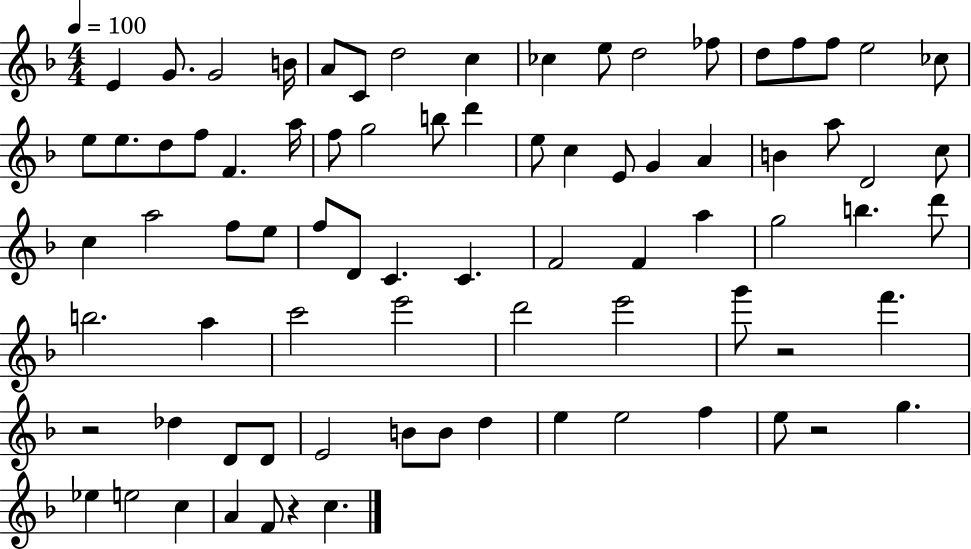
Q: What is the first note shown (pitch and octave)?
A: E4